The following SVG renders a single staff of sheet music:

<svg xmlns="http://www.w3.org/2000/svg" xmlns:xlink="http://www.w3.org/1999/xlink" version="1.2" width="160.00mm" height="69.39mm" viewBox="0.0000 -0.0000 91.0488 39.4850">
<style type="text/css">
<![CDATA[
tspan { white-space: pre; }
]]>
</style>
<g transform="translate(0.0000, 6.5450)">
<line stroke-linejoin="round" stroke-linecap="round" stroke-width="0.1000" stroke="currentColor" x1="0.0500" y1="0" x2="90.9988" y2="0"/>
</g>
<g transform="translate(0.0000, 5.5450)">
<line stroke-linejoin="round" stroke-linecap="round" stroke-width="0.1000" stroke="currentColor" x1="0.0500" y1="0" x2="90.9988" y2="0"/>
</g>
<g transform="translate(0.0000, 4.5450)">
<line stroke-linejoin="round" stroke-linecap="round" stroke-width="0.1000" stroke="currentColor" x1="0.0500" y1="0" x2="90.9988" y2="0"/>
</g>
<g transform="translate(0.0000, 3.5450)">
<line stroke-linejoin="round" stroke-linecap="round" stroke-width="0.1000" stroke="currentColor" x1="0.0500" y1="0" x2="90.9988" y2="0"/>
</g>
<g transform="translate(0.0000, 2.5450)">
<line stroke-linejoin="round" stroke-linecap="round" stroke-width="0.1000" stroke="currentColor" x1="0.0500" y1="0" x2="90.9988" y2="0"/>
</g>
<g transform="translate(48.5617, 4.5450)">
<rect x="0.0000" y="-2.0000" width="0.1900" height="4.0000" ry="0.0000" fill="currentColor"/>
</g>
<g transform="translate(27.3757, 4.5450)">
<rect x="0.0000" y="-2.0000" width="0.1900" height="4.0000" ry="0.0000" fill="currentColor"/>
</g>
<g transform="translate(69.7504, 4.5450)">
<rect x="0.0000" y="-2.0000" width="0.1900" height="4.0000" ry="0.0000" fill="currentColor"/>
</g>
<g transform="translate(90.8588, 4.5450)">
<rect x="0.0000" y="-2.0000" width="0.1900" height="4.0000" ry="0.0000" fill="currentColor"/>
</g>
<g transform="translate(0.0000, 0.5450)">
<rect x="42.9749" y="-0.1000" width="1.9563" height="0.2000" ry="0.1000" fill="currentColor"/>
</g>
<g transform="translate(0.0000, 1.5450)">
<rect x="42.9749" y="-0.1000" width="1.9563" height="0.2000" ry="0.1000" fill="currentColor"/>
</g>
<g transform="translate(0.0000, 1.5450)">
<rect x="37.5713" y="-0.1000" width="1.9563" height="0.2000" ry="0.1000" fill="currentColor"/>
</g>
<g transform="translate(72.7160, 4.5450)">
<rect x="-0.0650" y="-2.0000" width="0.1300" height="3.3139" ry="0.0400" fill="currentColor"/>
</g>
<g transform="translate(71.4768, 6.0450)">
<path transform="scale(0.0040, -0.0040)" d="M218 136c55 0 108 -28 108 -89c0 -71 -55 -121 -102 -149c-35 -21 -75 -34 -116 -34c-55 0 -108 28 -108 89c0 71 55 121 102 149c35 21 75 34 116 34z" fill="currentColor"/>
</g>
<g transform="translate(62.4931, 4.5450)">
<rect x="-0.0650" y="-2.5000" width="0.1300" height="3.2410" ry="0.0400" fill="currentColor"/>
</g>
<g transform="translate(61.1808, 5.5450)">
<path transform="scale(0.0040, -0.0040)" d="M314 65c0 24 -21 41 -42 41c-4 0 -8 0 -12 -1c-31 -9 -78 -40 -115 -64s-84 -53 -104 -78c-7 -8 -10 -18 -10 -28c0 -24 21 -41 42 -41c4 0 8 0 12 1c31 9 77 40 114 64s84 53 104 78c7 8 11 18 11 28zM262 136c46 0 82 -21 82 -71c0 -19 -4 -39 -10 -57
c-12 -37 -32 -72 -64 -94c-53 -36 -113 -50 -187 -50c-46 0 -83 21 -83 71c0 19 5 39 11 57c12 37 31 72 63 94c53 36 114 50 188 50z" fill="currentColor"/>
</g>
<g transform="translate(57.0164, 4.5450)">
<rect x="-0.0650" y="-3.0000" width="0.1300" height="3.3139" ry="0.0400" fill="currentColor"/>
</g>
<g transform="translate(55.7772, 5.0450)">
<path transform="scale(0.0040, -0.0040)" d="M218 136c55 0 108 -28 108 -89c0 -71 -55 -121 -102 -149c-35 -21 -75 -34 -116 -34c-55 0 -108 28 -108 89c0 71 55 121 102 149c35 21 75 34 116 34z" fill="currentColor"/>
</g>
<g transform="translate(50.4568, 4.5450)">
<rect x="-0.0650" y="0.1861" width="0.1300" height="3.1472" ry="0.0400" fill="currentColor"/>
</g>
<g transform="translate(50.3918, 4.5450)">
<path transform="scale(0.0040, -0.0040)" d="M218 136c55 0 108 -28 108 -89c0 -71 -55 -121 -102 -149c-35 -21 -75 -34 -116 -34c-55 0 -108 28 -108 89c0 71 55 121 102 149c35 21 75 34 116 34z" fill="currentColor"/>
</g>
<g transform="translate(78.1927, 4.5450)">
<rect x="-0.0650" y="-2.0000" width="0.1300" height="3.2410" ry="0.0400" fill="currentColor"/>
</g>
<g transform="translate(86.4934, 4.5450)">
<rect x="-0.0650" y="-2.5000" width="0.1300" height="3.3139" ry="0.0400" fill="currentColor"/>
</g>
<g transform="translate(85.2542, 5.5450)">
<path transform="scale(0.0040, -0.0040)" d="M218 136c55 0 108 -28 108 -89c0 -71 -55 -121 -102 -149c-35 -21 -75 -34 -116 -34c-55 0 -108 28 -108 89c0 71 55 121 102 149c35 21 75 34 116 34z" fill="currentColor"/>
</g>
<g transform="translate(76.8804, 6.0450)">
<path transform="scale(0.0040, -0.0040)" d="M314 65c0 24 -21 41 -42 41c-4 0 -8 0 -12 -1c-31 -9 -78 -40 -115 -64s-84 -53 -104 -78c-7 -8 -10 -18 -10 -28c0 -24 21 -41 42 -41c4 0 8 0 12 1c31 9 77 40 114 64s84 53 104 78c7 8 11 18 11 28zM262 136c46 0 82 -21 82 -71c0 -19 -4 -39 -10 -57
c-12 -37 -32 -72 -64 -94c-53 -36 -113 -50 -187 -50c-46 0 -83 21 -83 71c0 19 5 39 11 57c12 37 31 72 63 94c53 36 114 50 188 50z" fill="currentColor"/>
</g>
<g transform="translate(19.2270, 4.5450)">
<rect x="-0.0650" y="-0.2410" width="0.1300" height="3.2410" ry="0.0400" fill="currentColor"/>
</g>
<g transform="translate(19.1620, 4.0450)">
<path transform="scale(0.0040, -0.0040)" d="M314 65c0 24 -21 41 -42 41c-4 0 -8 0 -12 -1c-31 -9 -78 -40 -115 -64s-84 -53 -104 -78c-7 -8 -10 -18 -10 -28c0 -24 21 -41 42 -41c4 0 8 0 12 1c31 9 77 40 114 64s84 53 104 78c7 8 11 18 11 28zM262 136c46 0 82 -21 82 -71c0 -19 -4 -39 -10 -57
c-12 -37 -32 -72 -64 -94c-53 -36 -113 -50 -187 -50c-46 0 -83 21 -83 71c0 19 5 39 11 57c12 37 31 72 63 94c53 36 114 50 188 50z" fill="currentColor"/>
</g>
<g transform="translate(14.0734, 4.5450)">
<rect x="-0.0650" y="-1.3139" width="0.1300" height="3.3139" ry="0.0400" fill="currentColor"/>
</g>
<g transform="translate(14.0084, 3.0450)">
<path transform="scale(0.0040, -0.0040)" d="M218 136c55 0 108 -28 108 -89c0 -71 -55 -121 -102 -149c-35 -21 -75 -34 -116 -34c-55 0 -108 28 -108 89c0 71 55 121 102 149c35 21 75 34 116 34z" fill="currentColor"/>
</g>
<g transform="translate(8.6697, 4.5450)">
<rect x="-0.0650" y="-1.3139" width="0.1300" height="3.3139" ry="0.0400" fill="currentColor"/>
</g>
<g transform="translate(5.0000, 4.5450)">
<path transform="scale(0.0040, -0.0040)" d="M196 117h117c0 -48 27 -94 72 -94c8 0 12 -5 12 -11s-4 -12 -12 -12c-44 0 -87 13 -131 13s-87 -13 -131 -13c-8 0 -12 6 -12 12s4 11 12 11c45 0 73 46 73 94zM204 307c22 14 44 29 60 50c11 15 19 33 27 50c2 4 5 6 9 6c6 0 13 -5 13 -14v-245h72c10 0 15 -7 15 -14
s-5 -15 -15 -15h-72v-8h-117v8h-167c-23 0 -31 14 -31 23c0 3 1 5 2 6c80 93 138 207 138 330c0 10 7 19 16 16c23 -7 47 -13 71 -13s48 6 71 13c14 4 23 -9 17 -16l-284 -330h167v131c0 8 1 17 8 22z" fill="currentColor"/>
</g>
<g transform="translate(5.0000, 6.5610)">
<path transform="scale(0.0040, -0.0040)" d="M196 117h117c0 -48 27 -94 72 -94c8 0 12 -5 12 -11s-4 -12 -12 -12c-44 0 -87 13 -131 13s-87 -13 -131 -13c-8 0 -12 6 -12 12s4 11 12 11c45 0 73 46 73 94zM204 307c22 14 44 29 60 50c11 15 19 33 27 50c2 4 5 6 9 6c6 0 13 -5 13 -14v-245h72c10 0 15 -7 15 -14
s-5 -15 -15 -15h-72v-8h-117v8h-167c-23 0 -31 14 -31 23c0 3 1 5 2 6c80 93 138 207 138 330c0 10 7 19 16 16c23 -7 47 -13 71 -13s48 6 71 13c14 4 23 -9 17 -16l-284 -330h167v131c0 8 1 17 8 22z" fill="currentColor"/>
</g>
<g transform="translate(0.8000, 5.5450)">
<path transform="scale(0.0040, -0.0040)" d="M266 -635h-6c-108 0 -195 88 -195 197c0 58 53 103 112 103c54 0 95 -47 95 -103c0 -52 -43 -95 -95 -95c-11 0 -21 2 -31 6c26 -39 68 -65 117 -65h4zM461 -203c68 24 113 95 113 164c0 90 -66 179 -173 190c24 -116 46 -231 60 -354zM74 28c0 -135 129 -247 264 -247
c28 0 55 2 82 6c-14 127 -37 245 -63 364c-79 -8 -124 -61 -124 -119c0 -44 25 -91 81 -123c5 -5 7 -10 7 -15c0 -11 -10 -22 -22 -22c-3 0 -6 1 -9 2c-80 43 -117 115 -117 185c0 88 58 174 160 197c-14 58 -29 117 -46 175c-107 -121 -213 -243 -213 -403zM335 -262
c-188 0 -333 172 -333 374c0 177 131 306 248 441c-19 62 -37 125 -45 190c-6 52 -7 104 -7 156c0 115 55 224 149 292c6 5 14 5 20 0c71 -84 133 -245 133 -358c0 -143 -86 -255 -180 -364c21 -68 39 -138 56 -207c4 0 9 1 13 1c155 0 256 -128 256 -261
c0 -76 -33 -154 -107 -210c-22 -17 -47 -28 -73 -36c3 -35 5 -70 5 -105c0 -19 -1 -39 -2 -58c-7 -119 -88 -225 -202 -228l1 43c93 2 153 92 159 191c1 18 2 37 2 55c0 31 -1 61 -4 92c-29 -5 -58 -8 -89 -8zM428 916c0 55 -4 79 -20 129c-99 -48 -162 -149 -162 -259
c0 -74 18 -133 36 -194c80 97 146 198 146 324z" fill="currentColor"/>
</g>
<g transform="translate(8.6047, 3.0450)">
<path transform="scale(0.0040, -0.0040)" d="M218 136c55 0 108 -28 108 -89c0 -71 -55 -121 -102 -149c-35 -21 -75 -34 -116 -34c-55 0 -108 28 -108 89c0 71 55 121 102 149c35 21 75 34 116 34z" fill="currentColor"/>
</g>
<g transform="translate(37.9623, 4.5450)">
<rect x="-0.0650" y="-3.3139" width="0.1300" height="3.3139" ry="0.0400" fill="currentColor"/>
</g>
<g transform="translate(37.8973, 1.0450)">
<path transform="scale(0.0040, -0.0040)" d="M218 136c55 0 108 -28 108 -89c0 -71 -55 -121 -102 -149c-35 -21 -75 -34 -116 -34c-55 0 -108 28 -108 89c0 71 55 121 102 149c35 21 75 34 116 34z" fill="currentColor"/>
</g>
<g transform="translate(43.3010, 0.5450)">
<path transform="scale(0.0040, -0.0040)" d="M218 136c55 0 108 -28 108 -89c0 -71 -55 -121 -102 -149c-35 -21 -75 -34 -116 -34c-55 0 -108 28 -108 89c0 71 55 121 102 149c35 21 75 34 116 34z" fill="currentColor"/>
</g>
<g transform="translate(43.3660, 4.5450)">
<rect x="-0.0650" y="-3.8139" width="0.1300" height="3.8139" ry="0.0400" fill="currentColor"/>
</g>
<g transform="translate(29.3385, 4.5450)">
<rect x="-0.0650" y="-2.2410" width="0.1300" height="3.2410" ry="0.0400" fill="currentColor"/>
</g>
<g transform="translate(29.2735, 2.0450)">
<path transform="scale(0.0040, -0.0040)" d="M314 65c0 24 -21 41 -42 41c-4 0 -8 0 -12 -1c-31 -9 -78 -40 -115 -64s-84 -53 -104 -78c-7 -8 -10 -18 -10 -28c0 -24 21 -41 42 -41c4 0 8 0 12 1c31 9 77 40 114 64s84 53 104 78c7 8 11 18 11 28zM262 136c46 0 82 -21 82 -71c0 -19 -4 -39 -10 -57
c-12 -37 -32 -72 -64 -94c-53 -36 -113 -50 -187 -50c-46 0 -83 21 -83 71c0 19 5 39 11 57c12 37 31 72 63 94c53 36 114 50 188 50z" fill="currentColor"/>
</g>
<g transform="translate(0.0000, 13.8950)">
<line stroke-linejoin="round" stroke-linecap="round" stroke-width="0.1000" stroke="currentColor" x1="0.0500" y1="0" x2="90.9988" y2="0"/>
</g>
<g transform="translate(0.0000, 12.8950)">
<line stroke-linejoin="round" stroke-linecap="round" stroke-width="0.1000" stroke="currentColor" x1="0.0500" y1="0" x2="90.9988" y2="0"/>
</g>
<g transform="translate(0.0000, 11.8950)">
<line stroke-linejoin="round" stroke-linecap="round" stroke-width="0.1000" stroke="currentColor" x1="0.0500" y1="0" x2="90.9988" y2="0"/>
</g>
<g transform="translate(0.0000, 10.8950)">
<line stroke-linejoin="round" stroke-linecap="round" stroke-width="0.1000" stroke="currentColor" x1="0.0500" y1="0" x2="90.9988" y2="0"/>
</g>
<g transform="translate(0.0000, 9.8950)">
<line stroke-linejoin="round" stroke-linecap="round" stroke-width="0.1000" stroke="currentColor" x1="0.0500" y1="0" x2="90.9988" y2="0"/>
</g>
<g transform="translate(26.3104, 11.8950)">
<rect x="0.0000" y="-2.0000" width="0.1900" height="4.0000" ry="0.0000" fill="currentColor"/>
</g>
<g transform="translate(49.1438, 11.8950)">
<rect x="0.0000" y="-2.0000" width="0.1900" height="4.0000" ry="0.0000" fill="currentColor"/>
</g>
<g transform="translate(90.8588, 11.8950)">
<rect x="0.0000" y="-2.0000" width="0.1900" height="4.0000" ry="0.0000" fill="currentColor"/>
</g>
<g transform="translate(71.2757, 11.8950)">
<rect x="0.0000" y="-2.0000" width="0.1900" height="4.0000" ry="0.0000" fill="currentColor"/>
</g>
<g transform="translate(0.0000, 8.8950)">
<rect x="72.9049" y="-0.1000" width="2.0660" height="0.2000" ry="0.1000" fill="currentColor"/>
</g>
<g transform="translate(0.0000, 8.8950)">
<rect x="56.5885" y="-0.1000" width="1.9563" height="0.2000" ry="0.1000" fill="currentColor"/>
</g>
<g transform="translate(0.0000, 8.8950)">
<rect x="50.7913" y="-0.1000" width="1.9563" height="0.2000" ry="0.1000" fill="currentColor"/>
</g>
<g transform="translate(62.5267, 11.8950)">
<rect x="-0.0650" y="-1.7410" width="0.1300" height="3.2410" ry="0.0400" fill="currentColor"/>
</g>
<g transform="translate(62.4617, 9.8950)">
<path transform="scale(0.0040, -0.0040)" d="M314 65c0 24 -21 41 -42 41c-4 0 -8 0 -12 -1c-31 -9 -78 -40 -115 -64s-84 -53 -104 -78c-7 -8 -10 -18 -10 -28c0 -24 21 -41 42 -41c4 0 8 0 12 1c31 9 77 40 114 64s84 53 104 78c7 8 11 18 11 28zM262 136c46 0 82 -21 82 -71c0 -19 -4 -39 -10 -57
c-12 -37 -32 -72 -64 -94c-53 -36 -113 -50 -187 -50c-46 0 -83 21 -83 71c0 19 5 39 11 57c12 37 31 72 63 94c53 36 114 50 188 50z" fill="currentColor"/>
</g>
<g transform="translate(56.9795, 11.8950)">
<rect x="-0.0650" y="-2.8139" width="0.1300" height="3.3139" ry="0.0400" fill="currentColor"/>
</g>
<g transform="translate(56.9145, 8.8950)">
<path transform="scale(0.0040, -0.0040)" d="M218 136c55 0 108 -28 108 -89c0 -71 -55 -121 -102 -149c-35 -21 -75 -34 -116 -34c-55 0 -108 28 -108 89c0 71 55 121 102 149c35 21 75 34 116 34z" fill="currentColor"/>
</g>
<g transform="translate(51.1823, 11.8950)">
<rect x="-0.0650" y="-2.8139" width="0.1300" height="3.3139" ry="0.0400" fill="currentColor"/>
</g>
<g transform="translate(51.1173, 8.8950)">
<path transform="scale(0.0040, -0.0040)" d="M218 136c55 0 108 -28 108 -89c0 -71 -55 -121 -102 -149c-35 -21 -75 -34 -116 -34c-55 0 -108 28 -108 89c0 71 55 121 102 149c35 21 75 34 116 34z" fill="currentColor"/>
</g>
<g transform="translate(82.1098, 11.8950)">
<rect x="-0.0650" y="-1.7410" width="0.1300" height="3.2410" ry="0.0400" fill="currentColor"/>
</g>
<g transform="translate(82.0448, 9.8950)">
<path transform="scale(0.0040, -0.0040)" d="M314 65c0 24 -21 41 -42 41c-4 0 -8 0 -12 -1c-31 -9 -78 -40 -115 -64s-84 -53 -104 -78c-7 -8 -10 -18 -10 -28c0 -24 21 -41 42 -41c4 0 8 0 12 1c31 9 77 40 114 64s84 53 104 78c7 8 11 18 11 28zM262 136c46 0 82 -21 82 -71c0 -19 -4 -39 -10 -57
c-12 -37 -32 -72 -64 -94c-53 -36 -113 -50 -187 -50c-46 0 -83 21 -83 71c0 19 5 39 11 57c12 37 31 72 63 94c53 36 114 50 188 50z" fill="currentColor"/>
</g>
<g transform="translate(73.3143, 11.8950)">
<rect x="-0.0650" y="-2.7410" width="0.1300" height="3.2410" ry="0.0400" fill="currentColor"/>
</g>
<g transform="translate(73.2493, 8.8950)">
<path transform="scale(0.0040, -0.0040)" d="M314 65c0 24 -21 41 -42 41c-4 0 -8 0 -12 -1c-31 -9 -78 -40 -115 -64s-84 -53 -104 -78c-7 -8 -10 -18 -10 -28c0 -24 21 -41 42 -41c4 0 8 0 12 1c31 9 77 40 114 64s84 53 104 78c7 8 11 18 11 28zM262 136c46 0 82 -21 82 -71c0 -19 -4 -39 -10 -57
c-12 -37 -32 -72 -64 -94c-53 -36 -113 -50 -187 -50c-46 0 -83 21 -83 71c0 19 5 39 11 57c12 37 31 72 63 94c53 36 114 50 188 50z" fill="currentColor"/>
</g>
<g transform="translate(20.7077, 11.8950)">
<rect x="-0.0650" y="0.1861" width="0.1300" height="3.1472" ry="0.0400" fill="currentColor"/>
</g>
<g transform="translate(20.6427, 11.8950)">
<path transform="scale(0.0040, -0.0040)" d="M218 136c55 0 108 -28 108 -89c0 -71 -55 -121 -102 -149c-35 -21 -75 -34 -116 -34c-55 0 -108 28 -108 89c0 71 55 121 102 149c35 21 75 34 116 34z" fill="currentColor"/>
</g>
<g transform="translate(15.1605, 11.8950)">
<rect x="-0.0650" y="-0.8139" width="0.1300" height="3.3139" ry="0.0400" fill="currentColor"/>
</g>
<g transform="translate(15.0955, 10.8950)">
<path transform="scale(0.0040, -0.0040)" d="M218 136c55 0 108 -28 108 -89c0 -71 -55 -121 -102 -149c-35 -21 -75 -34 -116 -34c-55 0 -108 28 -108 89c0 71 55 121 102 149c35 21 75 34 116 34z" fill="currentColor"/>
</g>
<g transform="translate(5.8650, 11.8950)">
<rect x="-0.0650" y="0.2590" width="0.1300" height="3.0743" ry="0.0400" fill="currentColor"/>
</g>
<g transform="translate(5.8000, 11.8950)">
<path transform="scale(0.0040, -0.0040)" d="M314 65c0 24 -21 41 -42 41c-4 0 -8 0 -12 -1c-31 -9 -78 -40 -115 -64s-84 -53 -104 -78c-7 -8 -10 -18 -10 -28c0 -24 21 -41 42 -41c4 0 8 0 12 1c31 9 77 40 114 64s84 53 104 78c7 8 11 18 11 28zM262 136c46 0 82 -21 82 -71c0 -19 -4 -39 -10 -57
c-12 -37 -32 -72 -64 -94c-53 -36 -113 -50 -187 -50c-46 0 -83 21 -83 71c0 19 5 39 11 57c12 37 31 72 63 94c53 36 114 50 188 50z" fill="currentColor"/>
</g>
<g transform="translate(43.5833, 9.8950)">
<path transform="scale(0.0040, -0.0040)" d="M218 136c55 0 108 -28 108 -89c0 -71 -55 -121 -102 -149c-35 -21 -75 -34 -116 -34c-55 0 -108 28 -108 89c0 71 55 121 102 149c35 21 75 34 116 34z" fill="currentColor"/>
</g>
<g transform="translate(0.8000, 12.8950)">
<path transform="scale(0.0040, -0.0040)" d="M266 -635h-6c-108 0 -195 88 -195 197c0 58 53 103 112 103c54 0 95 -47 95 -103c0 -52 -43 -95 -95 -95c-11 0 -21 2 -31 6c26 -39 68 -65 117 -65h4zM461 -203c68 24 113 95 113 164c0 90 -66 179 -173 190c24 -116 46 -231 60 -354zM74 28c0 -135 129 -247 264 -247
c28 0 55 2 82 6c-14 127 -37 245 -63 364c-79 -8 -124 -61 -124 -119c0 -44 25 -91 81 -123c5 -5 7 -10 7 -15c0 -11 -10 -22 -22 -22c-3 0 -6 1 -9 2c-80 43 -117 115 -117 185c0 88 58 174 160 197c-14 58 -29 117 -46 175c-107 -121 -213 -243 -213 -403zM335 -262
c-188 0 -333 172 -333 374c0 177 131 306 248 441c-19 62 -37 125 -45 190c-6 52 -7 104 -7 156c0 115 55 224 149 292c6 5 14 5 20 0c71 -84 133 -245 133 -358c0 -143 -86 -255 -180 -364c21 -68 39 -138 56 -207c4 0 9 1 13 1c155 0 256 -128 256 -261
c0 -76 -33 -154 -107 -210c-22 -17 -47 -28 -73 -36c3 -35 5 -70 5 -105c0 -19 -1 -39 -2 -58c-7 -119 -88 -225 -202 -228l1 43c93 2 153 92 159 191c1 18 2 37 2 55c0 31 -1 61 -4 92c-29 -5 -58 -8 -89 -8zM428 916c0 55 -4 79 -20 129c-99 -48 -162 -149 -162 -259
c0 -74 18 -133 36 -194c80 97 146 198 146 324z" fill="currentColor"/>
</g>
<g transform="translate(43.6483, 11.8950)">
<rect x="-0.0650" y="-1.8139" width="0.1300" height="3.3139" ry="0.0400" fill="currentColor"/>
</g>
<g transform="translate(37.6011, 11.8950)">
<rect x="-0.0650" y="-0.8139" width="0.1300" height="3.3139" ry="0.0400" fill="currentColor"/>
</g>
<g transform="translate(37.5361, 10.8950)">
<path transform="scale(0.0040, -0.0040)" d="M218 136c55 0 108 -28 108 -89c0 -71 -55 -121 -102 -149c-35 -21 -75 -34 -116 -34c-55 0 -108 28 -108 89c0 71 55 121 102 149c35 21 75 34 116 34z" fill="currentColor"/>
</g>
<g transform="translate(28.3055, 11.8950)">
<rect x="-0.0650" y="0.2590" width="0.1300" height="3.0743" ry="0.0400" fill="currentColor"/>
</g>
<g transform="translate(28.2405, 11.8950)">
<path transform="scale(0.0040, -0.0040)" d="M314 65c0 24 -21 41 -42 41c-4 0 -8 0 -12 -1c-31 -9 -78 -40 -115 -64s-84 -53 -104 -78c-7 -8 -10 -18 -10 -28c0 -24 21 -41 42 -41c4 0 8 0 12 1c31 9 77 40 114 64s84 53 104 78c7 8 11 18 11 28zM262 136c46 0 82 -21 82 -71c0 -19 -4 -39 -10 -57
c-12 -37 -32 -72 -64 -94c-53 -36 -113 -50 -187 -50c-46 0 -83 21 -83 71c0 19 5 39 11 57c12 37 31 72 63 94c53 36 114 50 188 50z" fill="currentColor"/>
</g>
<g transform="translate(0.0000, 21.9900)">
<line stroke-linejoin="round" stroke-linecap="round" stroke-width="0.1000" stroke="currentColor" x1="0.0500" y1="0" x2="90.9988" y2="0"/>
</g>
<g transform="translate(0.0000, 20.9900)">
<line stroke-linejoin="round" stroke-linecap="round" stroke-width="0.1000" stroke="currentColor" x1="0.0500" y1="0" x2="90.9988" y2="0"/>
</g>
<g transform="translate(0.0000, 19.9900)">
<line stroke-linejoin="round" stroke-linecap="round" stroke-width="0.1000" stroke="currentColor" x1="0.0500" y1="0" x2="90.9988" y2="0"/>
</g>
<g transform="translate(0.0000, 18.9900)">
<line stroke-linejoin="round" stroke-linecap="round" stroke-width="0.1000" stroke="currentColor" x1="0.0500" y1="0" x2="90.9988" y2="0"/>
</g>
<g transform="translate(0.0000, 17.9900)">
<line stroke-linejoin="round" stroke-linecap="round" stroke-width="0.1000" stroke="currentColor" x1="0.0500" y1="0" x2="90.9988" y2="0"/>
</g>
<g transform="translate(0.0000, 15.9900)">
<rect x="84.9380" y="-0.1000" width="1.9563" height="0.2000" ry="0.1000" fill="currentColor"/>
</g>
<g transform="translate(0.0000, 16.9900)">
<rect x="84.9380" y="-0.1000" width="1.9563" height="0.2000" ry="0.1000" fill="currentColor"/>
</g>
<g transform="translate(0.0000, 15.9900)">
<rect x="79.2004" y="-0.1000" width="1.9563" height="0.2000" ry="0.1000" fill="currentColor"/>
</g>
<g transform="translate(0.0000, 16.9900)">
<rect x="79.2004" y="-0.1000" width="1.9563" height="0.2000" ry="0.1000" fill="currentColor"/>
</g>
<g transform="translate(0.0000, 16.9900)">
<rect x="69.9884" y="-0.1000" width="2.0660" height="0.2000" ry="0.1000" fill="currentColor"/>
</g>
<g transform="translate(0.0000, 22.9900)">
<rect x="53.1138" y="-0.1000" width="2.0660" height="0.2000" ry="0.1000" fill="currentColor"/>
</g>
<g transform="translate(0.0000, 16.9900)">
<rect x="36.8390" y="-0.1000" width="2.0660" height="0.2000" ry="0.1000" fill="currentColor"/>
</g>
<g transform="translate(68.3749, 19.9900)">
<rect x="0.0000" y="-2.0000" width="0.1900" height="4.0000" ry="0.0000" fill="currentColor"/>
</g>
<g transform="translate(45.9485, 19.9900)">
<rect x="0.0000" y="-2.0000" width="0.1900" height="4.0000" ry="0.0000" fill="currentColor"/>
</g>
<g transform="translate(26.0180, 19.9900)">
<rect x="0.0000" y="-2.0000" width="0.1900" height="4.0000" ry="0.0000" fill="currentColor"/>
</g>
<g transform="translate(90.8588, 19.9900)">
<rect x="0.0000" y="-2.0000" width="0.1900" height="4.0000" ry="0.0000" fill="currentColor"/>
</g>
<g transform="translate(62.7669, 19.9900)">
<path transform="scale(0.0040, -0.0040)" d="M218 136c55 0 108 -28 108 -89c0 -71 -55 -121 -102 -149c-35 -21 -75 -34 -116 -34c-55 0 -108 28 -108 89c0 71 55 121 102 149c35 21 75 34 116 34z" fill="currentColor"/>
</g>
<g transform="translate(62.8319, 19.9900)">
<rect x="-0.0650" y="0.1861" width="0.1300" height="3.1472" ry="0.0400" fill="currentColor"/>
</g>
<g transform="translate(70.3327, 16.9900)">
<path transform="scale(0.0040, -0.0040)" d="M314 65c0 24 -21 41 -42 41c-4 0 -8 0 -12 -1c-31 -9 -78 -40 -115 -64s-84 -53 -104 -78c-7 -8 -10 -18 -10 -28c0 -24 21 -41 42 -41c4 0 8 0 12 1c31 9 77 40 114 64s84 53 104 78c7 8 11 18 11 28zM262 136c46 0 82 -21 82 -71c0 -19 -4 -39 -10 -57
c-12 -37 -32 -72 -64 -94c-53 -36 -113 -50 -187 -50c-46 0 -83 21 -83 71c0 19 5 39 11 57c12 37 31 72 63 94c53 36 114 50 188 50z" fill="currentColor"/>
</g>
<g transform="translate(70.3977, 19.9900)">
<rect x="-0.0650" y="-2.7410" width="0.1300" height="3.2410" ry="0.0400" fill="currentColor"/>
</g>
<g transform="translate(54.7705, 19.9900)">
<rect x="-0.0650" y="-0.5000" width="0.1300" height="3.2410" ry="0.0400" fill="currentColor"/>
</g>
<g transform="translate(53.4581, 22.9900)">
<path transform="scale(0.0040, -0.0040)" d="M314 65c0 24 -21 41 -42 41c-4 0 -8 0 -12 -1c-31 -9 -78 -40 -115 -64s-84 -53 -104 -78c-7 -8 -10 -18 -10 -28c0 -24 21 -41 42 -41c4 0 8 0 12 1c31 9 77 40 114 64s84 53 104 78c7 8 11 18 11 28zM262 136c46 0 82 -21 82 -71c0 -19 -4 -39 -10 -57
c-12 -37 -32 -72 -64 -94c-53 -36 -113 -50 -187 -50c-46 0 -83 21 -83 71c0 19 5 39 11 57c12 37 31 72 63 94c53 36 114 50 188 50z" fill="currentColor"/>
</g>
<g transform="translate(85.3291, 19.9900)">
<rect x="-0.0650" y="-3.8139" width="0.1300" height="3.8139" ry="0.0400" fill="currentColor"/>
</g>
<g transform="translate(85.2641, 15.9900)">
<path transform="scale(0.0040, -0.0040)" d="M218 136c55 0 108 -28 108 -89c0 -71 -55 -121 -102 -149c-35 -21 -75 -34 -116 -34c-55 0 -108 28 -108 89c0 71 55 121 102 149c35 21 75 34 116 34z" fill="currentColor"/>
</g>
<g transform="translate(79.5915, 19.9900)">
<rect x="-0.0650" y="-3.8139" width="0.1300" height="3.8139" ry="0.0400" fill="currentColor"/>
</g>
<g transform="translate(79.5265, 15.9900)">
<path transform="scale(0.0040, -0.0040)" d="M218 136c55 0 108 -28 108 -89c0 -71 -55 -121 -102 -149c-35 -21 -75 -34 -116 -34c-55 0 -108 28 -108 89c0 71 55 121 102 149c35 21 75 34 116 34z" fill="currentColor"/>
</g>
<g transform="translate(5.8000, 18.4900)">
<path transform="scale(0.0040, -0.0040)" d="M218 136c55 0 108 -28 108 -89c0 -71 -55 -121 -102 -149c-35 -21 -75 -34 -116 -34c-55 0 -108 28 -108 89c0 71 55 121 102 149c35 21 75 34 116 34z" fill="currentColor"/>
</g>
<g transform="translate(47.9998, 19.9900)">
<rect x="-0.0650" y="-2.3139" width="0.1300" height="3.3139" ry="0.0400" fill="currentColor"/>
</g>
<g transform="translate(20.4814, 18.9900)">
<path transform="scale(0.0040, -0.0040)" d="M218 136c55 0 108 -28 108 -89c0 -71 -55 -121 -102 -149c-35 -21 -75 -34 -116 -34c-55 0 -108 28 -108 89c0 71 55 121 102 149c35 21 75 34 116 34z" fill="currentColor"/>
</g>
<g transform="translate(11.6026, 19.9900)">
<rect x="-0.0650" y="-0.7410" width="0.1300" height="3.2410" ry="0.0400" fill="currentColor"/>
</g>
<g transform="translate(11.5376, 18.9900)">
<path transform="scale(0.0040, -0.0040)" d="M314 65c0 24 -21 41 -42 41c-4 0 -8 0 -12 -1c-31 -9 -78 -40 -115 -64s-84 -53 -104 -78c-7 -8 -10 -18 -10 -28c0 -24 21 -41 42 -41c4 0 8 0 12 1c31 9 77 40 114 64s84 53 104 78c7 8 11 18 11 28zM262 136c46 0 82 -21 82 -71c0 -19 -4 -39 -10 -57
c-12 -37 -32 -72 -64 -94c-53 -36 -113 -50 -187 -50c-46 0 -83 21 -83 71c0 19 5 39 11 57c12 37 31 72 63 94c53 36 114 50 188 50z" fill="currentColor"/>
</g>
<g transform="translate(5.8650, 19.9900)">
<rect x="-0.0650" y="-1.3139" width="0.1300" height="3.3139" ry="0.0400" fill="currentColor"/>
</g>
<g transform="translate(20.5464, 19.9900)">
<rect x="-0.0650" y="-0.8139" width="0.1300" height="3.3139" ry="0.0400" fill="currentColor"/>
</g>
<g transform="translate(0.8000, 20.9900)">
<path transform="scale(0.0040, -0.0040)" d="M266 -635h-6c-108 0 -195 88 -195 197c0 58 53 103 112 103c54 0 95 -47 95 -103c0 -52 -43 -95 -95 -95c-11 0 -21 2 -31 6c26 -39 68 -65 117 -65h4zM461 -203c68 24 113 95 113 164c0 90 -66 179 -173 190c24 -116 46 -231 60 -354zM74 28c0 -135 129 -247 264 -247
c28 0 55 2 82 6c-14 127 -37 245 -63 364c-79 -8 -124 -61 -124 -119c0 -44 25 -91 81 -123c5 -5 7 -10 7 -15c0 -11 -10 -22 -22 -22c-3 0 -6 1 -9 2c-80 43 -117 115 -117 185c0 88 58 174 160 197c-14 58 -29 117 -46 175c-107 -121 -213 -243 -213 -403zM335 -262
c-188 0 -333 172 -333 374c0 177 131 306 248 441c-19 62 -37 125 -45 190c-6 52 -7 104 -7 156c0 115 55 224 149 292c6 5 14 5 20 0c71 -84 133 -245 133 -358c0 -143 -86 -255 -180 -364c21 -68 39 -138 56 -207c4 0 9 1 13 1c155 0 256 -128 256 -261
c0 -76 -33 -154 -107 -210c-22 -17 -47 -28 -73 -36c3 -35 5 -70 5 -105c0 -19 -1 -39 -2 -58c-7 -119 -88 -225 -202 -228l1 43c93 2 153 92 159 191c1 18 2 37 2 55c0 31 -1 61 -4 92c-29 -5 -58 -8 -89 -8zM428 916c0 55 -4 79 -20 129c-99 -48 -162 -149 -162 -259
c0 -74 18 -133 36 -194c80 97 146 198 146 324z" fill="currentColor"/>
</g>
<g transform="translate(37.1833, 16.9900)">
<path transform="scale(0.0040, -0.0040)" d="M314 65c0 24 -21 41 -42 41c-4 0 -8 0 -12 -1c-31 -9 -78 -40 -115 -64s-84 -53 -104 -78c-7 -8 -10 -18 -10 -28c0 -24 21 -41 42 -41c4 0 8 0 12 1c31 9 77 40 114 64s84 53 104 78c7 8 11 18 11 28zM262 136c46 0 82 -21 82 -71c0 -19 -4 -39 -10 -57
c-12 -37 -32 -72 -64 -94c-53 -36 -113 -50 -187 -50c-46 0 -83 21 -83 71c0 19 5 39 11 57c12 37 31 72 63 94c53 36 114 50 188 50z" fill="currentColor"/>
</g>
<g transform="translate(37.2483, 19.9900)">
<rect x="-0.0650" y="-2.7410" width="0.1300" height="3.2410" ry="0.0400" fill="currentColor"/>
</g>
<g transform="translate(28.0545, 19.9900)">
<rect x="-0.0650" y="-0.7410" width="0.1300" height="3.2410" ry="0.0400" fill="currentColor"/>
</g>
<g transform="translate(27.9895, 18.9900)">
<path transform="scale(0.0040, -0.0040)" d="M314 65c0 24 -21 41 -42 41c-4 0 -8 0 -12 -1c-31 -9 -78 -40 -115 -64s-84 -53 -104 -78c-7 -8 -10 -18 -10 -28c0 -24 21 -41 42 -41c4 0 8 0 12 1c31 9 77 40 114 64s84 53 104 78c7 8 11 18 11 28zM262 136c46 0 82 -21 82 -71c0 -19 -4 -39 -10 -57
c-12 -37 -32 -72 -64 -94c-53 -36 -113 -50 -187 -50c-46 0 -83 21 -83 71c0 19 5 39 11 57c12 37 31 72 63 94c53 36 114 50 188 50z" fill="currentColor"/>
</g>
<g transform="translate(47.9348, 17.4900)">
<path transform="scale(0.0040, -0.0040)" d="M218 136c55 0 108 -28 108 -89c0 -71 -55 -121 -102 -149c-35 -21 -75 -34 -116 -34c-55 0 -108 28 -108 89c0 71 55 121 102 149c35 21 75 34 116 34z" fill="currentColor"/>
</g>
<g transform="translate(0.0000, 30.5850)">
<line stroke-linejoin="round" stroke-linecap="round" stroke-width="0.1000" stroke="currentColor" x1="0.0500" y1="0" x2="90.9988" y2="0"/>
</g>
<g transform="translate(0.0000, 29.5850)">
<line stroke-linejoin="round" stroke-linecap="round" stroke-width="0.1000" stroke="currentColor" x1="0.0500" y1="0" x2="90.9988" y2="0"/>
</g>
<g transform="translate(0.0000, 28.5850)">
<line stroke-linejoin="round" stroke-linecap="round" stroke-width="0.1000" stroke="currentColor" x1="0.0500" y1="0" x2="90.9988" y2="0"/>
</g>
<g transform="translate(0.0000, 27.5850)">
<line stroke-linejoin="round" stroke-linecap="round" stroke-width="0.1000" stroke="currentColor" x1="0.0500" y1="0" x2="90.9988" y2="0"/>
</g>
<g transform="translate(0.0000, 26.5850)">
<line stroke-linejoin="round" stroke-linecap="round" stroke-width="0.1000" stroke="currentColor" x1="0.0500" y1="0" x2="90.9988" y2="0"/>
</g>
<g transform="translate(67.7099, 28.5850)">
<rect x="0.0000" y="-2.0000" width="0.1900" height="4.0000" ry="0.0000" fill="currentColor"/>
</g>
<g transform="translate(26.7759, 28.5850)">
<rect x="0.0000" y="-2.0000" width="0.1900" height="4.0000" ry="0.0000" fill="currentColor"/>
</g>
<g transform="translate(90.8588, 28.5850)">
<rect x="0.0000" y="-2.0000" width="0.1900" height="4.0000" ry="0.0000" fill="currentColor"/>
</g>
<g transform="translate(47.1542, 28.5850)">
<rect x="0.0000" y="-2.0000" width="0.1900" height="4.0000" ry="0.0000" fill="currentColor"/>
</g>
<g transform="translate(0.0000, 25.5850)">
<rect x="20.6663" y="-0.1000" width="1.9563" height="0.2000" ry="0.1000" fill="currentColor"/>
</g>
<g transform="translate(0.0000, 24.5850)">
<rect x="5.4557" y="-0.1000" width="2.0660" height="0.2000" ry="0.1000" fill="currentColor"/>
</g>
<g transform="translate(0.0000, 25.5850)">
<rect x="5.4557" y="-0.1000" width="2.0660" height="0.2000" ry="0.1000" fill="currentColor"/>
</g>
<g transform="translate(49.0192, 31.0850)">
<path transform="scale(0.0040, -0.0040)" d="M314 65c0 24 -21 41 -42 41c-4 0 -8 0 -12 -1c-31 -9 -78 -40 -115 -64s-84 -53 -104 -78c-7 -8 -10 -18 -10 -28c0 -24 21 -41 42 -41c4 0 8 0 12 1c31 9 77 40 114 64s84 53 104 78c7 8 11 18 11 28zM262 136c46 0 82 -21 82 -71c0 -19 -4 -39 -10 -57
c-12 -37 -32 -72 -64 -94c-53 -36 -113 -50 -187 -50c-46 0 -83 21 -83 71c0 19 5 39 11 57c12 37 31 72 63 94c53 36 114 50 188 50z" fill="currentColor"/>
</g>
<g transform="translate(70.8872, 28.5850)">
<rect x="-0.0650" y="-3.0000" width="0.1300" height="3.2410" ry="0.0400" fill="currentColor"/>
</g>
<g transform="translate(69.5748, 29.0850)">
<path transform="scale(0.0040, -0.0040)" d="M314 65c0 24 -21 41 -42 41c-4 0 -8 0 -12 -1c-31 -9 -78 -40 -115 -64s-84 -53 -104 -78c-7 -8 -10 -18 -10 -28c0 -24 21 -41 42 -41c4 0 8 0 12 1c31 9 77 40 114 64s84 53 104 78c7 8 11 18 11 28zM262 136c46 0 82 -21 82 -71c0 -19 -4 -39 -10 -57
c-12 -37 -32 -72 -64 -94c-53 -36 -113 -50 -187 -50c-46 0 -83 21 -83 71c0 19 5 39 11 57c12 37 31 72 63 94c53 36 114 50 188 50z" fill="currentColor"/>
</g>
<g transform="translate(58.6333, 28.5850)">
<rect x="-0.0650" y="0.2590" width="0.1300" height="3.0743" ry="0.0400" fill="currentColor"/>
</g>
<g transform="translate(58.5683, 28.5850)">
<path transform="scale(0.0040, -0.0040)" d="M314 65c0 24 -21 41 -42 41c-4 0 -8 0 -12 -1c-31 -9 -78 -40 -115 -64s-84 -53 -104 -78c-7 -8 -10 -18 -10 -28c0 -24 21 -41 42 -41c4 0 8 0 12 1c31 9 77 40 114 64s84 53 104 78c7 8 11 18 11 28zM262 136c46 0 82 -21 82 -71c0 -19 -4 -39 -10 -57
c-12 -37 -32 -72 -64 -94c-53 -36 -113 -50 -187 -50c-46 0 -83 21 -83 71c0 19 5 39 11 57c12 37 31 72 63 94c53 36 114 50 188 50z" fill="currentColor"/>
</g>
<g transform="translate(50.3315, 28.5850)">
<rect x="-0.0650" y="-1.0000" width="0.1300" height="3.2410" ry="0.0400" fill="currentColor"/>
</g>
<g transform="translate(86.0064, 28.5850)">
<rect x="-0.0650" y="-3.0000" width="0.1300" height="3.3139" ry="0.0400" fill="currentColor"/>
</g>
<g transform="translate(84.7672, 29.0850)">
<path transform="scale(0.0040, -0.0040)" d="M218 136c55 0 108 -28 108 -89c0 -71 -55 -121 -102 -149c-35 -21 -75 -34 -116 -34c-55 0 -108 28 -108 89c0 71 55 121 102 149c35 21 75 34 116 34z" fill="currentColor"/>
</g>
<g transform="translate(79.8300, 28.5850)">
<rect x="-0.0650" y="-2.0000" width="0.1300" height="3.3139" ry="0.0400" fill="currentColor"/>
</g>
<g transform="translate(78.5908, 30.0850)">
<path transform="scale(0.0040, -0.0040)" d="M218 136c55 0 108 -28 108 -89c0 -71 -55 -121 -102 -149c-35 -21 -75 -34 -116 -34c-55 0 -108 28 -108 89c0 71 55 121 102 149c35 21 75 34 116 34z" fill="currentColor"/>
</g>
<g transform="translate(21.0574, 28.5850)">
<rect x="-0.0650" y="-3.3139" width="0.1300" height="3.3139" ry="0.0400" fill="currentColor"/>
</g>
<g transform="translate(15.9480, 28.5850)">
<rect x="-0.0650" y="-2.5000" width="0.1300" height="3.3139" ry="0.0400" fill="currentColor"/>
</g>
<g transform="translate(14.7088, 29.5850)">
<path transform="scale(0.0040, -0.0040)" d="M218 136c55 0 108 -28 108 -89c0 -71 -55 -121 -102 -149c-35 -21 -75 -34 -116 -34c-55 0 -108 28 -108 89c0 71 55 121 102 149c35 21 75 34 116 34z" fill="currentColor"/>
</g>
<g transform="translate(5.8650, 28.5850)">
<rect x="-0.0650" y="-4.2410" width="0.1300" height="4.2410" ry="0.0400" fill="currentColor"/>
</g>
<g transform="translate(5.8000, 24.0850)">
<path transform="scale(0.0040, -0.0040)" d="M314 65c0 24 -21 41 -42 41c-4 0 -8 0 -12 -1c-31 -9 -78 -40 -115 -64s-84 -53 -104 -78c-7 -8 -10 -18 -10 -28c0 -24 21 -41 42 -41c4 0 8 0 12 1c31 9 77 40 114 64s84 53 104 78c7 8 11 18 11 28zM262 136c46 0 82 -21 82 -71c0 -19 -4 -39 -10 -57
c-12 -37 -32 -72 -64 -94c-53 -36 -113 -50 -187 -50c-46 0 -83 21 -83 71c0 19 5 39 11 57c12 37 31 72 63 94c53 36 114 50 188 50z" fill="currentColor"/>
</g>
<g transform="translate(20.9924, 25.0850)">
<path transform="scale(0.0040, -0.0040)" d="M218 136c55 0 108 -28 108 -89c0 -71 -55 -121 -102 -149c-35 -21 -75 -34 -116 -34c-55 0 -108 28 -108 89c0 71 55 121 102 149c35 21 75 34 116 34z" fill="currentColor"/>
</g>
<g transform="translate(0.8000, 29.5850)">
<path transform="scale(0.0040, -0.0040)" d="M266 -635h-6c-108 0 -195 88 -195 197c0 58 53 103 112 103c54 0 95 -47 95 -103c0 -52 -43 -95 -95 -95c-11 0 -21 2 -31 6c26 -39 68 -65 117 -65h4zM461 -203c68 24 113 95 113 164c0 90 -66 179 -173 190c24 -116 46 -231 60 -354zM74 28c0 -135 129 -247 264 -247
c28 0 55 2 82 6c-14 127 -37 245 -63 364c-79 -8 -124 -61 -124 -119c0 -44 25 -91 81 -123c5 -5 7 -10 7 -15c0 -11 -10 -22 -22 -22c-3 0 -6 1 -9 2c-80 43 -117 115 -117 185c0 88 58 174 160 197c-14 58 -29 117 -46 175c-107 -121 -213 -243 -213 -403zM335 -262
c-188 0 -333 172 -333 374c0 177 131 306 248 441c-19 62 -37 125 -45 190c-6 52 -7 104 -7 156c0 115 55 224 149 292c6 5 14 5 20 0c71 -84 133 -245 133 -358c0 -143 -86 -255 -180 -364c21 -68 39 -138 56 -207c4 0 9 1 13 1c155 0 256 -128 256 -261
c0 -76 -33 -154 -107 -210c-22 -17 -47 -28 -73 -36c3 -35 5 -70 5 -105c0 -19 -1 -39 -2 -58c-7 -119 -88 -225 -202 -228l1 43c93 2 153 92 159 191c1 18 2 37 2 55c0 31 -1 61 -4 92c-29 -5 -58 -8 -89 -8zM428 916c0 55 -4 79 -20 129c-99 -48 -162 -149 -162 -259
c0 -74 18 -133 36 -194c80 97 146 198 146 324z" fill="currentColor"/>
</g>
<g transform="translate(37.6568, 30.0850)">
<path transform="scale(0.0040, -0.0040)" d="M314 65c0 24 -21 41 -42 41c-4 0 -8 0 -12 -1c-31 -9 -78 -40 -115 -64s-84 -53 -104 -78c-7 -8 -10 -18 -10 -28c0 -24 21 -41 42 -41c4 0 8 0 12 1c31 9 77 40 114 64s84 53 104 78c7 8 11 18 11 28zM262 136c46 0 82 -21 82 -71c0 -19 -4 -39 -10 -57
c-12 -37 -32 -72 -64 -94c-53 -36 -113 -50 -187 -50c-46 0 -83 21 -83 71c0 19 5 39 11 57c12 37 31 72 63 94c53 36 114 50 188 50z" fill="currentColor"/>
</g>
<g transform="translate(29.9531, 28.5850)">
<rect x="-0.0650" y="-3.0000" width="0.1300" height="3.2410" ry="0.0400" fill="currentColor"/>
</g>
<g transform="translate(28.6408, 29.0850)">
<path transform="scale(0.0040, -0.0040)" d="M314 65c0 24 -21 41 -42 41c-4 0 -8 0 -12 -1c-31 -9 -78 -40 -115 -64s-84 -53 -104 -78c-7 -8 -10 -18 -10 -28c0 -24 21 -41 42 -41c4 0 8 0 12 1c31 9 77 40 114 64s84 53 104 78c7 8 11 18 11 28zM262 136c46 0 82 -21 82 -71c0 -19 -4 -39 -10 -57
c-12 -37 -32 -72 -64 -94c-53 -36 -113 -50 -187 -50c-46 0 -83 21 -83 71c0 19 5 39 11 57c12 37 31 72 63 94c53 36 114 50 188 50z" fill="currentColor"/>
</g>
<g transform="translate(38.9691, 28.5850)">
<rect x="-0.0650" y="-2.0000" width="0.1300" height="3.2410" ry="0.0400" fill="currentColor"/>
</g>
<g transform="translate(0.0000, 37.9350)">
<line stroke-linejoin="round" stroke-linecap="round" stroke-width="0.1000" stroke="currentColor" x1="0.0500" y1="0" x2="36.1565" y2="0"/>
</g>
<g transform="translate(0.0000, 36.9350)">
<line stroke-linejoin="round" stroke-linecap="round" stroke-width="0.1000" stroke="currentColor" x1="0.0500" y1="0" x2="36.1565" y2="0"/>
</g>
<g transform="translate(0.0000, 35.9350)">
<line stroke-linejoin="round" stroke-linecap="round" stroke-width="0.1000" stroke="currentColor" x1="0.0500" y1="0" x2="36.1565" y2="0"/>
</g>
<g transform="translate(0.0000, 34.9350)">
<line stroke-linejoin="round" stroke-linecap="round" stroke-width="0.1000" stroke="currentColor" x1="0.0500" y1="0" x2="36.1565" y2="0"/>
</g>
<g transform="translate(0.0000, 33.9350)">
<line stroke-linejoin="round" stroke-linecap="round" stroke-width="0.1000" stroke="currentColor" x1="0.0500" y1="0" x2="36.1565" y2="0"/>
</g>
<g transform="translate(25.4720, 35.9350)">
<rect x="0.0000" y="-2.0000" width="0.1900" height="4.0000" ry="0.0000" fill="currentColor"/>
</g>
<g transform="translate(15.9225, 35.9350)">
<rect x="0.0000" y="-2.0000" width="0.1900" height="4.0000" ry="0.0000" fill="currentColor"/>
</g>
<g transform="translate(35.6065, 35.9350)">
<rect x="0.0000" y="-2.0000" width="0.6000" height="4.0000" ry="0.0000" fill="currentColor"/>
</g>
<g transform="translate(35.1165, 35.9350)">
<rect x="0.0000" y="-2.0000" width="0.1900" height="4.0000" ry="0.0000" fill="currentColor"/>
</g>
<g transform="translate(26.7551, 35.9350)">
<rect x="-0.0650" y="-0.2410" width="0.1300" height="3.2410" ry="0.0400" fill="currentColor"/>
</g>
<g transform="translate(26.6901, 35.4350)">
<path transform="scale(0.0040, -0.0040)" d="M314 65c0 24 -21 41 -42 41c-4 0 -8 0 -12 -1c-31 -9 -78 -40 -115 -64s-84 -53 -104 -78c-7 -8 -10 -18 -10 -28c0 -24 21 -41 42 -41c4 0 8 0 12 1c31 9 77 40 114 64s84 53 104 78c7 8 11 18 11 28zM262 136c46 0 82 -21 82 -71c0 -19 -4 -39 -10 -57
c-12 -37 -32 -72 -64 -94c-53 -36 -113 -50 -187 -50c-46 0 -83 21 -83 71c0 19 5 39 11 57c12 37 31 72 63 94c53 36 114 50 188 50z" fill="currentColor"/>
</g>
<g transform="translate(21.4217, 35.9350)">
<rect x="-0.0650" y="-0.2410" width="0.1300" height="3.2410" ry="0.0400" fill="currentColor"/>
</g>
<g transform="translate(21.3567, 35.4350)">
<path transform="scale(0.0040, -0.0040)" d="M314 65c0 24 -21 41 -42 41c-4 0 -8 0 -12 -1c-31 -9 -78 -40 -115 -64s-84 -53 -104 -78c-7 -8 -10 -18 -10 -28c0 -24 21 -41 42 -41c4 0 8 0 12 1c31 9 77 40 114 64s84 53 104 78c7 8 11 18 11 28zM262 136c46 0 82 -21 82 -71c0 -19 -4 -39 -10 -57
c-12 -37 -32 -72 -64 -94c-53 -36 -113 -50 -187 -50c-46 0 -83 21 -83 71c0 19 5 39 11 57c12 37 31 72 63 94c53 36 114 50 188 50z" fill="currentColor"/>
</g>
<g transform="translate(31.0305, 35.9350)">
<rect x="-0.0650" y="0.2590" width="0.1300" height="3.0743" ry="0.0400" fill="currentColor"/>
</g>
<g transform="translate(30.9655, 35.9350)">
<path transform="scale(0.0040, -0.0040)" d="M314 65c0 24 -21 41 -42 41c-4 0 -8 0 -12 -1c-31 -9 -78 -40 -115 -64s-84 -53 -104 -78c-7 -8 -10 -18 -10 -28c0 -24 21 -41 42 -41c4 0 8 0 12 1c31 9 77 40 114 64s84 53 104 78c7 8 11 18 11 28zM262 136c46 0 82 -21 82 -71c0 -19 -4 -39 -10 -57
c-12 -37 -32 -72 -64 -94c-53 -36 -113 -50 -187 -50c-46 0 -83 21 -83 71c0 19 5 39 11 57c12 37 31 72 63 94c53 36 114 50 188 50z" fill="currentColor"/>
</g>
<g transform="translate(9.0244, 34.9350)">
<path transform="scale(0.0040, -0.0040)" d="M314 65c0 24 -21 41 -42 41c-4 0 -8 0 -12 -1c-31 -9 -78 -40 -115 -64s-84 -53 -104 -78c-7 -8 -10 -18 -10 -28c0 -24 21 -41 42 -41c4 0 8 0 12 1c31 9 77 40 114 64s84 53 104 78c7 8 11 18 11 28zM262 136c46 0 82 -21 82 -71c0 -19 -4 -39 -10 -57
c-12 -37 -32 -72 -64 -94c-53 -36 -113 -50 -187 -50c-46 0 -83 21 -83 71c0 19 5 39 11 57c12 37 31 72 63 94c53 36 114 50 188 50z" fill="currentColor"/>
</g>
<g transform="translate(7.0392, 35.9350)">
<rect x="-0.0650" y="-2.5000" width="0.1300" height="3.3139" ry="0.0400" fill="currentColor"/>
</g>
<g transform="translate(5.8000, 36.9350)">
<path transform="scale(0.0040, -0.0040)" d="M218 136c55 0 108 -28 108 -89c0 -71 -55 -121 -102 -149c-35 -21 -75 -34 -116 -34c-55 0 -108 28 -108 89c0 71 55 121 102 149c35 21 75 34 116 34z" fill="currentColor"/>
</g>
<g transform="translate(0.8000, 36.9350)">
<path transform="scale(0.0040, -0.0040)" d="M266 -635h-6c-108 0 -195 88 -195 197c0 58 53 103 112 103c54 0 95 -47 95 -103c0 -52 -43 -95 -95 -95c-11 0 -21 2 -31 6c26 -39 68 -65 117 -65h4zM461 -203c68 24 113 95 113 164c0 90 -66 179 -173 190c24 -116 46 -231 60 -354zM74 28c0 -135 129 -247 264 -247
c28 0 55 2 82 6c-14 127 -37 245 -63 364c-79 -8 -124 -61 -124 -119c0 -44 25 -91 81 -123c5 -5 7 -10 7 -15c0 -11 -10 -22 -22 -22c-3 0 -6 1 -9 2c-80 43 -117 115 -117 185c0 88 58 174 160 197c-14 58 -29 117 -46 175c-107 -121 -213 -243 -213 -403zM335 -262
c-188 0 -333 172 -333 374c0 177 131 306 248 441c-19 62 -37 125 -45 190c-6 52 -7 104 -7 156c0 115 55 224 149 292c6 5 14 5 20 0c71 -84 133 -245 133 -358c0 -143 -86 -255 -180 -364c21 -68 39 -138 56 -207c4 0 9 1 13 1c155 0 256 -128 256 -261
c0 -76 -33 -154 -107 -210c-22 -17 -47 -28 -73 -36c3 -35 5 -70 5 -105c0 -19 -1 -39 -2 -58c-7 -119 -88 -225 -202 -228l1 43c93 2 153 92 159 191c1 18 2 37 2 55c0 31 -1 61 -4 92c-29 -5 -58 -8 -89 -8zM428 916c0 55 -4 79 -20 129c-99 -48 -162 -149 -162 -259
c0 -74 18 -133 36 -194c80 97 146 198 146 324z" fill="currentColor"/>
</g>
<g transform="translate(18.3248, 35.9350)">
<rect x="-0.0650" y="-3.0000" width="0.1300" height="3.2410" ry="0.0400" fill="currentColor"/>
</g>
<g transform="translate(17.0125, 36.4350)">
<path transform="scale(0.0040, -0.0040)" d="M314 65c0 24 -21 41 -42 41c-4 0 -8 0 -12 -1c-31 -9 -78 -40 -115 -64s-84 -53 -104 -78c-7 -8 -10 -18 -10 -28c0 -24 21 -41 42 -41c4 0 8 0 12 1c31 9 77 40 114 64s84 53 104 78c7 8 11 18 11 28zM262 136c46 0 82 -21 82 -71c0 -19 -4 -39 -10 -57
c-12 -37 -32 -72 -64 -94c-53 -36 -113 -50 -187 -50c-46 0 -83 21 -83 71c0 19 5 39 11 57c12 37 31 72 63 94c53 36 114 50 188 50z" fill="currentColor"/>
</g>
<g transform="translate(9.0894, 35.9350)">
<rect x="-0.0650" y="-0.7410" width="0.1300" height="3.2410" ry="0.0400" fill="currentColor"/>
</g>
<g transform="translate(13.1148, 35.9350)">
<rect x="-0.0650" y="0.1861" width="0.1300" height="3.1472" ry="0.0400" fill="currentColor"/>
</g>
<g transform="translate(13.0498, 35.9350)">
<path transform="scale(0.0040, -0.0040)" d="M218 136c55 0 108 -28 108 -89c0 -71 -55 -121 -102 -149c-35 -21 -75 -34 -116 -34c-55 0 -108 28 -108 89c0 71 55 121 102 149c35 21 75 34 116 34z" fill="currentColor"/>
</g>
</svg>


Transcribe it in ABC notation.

X:1
T:
M:4/4
L:1/8
K:C
e2 e2 c4 | g4 b2 c'2 | B2 A2 G4 | F2 F4 G2 |
B4 d2 B2 | B4 d2 f2 | a2 a2 f4 | a4 f4 |
e2 d4 d2 | d4 a4 | g2 C4 B2 | a4 c'2 c'2 |
d'4 G2 b2 | A4 F4 | D4 B4 | A4 F2 A2 |
G2 d4 B2 | A4 c4 | c4 B4 |]